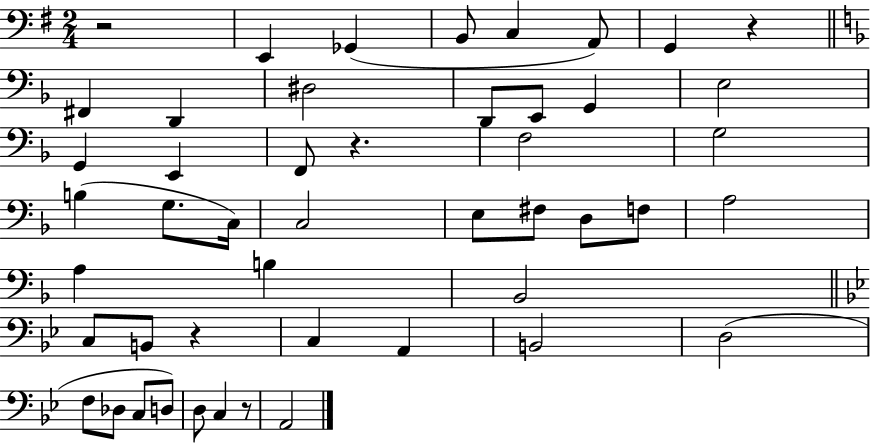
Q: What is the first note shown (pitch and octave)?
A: E2